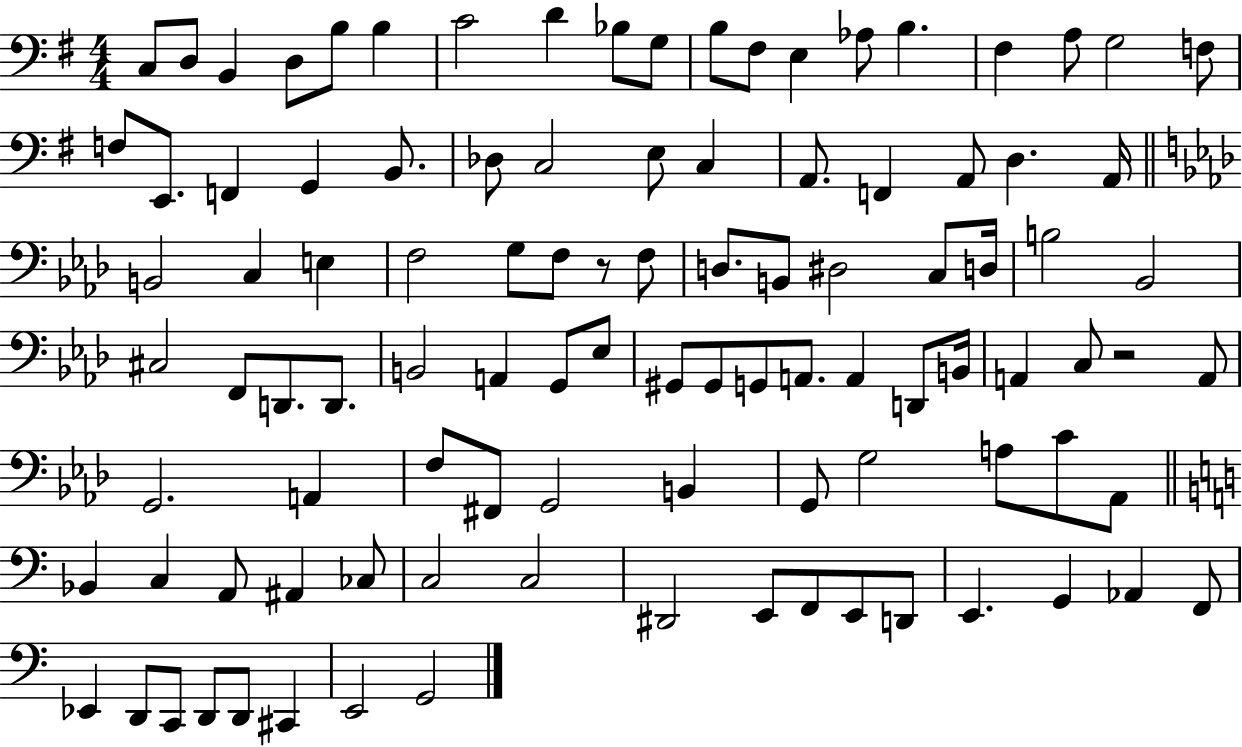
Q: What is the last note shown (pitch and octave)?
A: G2